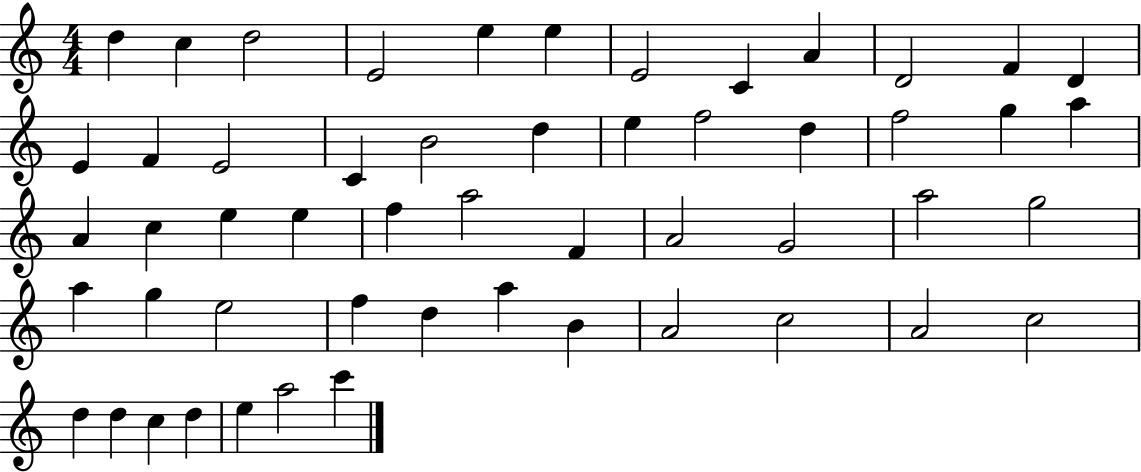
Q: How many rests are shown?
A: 0